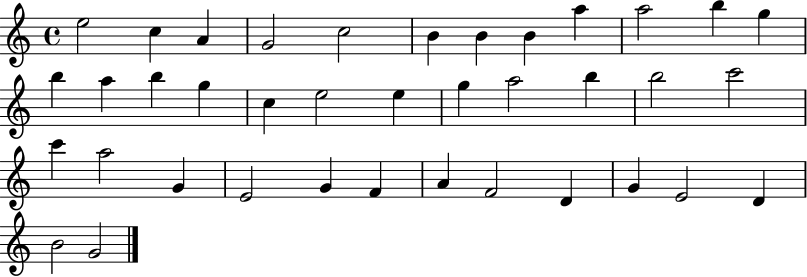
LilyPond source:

{
  \clef treble
  \time 4/4
  \defaultTimeSignature
  \key c \major
  e''2 c''4 a'4 | g'2 c''2 | b'4 b'4 b'4 a''4 | a''2 b''4 g''4 | \break b''4 a''4 b''4 g''4 | c''4 e''2 e''4 | g''4 a''2 b''4 | b''2 c'''2 | \break c'''4 a''2 g'4 | e'2 g'4 f'4 | a'4 f'2 d'4 | g'4 e'2 d'4 | \break b'2 g'2 | \bar "|."
}